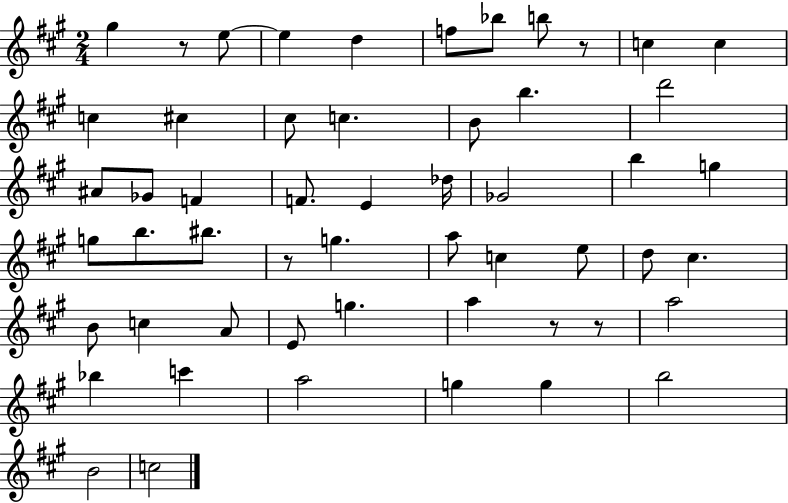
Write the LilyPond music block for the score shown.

{
  \clef treble
  \numericTimeSignature
  \time 2/4
  \key a \major
  gis''4 r8 e''8~ | e''4 d''4 | f''8 bes''8 b''8 r8 | c''4 c''4 | \break c''4 cis''4 | cis''8 c''4. | b'8 b''4. | d'''2 | \break ais'8 ges'8 f'4 | f'8. e'4 des''16 | ges'2 | b''4 g''4 | \break g''8 b''8. bis''8. | r8 g''4. | a''8 c''4 e''8 | d''8 cis''4. | \break b'8 c''4 a'8 | e'8 g''4. | a''4 r8 r8 | a''2 | \break bes''4 c'''4 | a''2 | g''4 g''4 | b''2 | \break b'2 | c''2 | \bar "|."
}